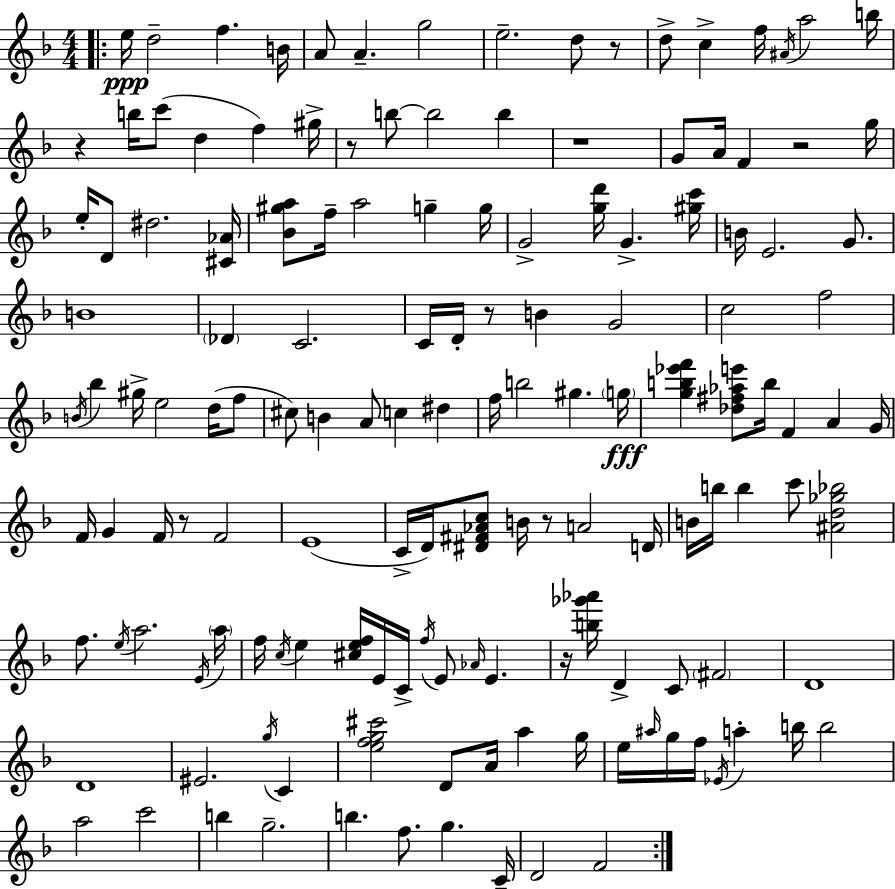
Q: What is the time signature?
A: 4/4